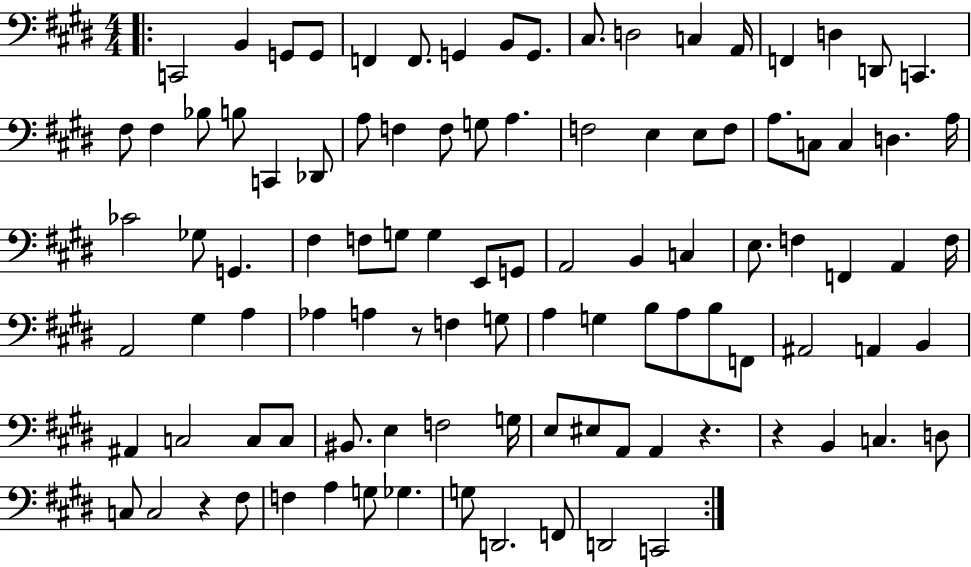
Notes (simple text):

C2/h B2/q G2/e G2/e F2/q F2/e. G2/q B2/e G2/e. C#3/e. D3/h C3/q A2/s F2/q D3/q D2/e C2/q. F#3/e F#3/q Bb3/e B3/e C2/q Db2/e A3/e F3/q F3/e G3/e A3/q. F3/h E3/q E3/e F3/e A3/e. C3/e C3/q D3/q. A3/s Cb4/h Gb3/e G2/q. F#3/q F3/e G3/e G3/q E2/e G2/e A2/h B2/q C3/q E3/e. F3/q F2/q A2/q F3/s A2/h G#3/q A3/q Ab3/q A3/q R/e F3/q G3/e A3/q G3/q B3/e A3/e B3/e F2/e A#2/h A2/q B2/q A#2/q C3/h C3/e C3/e B#2/e. E3/q F3/h G3/s E3/e E#3/e A2/e A2/q R/q. R/q B2/q C3/q. D3/e C3/e C3/h R/q F#3/e F3/q A3/q G3/e Gb3/q. G3/e D2/h. F2/e D2/h C2/h